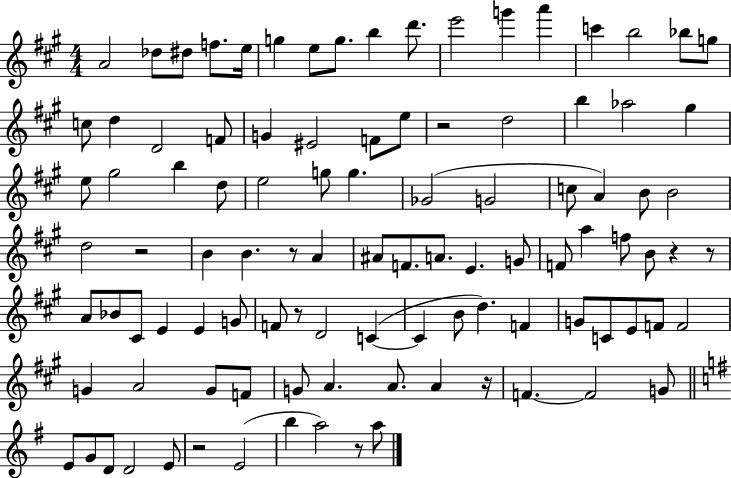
X:1
T:
M:4/4
L:1/8
K:A
A4 _d ^d =f3/2 e/2 | =g2 e =g3/2 b2 d'3/2 | e'4 =g'2 a'2 | =c'2 b4 _b =g |
=c d2 D4 =F | =G2 ^E4 =F =e | z4 d4 | b2 _a4 g2 |
e g4 b2 d | e4 =g =g3 | (_G4 =G4 | =c A2) B B4 |
d4 z4 | B2 B3 z A2 | ^A =F3/2 =A3/2 E3 =G | =F a2 =f B z2 z |
A _B C E2 E2 =G | =F z D4 (=C2- | =C2 B d3) =F2 | =G =C E =F =F4 |
=G2 A4 =G =F | =G A3 A3/2 A2 z/2 | =F3- =F4 =G ||
K:G
E G D D4 E | z4 (E4 | b2 a4) z a |]